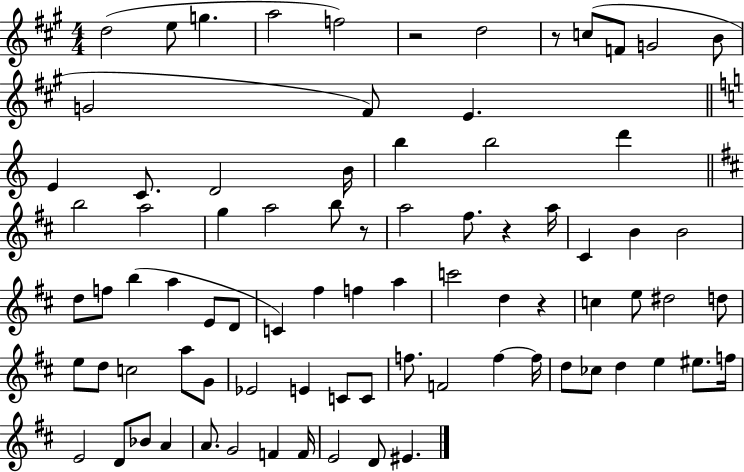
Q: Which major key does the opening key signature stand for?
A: A major